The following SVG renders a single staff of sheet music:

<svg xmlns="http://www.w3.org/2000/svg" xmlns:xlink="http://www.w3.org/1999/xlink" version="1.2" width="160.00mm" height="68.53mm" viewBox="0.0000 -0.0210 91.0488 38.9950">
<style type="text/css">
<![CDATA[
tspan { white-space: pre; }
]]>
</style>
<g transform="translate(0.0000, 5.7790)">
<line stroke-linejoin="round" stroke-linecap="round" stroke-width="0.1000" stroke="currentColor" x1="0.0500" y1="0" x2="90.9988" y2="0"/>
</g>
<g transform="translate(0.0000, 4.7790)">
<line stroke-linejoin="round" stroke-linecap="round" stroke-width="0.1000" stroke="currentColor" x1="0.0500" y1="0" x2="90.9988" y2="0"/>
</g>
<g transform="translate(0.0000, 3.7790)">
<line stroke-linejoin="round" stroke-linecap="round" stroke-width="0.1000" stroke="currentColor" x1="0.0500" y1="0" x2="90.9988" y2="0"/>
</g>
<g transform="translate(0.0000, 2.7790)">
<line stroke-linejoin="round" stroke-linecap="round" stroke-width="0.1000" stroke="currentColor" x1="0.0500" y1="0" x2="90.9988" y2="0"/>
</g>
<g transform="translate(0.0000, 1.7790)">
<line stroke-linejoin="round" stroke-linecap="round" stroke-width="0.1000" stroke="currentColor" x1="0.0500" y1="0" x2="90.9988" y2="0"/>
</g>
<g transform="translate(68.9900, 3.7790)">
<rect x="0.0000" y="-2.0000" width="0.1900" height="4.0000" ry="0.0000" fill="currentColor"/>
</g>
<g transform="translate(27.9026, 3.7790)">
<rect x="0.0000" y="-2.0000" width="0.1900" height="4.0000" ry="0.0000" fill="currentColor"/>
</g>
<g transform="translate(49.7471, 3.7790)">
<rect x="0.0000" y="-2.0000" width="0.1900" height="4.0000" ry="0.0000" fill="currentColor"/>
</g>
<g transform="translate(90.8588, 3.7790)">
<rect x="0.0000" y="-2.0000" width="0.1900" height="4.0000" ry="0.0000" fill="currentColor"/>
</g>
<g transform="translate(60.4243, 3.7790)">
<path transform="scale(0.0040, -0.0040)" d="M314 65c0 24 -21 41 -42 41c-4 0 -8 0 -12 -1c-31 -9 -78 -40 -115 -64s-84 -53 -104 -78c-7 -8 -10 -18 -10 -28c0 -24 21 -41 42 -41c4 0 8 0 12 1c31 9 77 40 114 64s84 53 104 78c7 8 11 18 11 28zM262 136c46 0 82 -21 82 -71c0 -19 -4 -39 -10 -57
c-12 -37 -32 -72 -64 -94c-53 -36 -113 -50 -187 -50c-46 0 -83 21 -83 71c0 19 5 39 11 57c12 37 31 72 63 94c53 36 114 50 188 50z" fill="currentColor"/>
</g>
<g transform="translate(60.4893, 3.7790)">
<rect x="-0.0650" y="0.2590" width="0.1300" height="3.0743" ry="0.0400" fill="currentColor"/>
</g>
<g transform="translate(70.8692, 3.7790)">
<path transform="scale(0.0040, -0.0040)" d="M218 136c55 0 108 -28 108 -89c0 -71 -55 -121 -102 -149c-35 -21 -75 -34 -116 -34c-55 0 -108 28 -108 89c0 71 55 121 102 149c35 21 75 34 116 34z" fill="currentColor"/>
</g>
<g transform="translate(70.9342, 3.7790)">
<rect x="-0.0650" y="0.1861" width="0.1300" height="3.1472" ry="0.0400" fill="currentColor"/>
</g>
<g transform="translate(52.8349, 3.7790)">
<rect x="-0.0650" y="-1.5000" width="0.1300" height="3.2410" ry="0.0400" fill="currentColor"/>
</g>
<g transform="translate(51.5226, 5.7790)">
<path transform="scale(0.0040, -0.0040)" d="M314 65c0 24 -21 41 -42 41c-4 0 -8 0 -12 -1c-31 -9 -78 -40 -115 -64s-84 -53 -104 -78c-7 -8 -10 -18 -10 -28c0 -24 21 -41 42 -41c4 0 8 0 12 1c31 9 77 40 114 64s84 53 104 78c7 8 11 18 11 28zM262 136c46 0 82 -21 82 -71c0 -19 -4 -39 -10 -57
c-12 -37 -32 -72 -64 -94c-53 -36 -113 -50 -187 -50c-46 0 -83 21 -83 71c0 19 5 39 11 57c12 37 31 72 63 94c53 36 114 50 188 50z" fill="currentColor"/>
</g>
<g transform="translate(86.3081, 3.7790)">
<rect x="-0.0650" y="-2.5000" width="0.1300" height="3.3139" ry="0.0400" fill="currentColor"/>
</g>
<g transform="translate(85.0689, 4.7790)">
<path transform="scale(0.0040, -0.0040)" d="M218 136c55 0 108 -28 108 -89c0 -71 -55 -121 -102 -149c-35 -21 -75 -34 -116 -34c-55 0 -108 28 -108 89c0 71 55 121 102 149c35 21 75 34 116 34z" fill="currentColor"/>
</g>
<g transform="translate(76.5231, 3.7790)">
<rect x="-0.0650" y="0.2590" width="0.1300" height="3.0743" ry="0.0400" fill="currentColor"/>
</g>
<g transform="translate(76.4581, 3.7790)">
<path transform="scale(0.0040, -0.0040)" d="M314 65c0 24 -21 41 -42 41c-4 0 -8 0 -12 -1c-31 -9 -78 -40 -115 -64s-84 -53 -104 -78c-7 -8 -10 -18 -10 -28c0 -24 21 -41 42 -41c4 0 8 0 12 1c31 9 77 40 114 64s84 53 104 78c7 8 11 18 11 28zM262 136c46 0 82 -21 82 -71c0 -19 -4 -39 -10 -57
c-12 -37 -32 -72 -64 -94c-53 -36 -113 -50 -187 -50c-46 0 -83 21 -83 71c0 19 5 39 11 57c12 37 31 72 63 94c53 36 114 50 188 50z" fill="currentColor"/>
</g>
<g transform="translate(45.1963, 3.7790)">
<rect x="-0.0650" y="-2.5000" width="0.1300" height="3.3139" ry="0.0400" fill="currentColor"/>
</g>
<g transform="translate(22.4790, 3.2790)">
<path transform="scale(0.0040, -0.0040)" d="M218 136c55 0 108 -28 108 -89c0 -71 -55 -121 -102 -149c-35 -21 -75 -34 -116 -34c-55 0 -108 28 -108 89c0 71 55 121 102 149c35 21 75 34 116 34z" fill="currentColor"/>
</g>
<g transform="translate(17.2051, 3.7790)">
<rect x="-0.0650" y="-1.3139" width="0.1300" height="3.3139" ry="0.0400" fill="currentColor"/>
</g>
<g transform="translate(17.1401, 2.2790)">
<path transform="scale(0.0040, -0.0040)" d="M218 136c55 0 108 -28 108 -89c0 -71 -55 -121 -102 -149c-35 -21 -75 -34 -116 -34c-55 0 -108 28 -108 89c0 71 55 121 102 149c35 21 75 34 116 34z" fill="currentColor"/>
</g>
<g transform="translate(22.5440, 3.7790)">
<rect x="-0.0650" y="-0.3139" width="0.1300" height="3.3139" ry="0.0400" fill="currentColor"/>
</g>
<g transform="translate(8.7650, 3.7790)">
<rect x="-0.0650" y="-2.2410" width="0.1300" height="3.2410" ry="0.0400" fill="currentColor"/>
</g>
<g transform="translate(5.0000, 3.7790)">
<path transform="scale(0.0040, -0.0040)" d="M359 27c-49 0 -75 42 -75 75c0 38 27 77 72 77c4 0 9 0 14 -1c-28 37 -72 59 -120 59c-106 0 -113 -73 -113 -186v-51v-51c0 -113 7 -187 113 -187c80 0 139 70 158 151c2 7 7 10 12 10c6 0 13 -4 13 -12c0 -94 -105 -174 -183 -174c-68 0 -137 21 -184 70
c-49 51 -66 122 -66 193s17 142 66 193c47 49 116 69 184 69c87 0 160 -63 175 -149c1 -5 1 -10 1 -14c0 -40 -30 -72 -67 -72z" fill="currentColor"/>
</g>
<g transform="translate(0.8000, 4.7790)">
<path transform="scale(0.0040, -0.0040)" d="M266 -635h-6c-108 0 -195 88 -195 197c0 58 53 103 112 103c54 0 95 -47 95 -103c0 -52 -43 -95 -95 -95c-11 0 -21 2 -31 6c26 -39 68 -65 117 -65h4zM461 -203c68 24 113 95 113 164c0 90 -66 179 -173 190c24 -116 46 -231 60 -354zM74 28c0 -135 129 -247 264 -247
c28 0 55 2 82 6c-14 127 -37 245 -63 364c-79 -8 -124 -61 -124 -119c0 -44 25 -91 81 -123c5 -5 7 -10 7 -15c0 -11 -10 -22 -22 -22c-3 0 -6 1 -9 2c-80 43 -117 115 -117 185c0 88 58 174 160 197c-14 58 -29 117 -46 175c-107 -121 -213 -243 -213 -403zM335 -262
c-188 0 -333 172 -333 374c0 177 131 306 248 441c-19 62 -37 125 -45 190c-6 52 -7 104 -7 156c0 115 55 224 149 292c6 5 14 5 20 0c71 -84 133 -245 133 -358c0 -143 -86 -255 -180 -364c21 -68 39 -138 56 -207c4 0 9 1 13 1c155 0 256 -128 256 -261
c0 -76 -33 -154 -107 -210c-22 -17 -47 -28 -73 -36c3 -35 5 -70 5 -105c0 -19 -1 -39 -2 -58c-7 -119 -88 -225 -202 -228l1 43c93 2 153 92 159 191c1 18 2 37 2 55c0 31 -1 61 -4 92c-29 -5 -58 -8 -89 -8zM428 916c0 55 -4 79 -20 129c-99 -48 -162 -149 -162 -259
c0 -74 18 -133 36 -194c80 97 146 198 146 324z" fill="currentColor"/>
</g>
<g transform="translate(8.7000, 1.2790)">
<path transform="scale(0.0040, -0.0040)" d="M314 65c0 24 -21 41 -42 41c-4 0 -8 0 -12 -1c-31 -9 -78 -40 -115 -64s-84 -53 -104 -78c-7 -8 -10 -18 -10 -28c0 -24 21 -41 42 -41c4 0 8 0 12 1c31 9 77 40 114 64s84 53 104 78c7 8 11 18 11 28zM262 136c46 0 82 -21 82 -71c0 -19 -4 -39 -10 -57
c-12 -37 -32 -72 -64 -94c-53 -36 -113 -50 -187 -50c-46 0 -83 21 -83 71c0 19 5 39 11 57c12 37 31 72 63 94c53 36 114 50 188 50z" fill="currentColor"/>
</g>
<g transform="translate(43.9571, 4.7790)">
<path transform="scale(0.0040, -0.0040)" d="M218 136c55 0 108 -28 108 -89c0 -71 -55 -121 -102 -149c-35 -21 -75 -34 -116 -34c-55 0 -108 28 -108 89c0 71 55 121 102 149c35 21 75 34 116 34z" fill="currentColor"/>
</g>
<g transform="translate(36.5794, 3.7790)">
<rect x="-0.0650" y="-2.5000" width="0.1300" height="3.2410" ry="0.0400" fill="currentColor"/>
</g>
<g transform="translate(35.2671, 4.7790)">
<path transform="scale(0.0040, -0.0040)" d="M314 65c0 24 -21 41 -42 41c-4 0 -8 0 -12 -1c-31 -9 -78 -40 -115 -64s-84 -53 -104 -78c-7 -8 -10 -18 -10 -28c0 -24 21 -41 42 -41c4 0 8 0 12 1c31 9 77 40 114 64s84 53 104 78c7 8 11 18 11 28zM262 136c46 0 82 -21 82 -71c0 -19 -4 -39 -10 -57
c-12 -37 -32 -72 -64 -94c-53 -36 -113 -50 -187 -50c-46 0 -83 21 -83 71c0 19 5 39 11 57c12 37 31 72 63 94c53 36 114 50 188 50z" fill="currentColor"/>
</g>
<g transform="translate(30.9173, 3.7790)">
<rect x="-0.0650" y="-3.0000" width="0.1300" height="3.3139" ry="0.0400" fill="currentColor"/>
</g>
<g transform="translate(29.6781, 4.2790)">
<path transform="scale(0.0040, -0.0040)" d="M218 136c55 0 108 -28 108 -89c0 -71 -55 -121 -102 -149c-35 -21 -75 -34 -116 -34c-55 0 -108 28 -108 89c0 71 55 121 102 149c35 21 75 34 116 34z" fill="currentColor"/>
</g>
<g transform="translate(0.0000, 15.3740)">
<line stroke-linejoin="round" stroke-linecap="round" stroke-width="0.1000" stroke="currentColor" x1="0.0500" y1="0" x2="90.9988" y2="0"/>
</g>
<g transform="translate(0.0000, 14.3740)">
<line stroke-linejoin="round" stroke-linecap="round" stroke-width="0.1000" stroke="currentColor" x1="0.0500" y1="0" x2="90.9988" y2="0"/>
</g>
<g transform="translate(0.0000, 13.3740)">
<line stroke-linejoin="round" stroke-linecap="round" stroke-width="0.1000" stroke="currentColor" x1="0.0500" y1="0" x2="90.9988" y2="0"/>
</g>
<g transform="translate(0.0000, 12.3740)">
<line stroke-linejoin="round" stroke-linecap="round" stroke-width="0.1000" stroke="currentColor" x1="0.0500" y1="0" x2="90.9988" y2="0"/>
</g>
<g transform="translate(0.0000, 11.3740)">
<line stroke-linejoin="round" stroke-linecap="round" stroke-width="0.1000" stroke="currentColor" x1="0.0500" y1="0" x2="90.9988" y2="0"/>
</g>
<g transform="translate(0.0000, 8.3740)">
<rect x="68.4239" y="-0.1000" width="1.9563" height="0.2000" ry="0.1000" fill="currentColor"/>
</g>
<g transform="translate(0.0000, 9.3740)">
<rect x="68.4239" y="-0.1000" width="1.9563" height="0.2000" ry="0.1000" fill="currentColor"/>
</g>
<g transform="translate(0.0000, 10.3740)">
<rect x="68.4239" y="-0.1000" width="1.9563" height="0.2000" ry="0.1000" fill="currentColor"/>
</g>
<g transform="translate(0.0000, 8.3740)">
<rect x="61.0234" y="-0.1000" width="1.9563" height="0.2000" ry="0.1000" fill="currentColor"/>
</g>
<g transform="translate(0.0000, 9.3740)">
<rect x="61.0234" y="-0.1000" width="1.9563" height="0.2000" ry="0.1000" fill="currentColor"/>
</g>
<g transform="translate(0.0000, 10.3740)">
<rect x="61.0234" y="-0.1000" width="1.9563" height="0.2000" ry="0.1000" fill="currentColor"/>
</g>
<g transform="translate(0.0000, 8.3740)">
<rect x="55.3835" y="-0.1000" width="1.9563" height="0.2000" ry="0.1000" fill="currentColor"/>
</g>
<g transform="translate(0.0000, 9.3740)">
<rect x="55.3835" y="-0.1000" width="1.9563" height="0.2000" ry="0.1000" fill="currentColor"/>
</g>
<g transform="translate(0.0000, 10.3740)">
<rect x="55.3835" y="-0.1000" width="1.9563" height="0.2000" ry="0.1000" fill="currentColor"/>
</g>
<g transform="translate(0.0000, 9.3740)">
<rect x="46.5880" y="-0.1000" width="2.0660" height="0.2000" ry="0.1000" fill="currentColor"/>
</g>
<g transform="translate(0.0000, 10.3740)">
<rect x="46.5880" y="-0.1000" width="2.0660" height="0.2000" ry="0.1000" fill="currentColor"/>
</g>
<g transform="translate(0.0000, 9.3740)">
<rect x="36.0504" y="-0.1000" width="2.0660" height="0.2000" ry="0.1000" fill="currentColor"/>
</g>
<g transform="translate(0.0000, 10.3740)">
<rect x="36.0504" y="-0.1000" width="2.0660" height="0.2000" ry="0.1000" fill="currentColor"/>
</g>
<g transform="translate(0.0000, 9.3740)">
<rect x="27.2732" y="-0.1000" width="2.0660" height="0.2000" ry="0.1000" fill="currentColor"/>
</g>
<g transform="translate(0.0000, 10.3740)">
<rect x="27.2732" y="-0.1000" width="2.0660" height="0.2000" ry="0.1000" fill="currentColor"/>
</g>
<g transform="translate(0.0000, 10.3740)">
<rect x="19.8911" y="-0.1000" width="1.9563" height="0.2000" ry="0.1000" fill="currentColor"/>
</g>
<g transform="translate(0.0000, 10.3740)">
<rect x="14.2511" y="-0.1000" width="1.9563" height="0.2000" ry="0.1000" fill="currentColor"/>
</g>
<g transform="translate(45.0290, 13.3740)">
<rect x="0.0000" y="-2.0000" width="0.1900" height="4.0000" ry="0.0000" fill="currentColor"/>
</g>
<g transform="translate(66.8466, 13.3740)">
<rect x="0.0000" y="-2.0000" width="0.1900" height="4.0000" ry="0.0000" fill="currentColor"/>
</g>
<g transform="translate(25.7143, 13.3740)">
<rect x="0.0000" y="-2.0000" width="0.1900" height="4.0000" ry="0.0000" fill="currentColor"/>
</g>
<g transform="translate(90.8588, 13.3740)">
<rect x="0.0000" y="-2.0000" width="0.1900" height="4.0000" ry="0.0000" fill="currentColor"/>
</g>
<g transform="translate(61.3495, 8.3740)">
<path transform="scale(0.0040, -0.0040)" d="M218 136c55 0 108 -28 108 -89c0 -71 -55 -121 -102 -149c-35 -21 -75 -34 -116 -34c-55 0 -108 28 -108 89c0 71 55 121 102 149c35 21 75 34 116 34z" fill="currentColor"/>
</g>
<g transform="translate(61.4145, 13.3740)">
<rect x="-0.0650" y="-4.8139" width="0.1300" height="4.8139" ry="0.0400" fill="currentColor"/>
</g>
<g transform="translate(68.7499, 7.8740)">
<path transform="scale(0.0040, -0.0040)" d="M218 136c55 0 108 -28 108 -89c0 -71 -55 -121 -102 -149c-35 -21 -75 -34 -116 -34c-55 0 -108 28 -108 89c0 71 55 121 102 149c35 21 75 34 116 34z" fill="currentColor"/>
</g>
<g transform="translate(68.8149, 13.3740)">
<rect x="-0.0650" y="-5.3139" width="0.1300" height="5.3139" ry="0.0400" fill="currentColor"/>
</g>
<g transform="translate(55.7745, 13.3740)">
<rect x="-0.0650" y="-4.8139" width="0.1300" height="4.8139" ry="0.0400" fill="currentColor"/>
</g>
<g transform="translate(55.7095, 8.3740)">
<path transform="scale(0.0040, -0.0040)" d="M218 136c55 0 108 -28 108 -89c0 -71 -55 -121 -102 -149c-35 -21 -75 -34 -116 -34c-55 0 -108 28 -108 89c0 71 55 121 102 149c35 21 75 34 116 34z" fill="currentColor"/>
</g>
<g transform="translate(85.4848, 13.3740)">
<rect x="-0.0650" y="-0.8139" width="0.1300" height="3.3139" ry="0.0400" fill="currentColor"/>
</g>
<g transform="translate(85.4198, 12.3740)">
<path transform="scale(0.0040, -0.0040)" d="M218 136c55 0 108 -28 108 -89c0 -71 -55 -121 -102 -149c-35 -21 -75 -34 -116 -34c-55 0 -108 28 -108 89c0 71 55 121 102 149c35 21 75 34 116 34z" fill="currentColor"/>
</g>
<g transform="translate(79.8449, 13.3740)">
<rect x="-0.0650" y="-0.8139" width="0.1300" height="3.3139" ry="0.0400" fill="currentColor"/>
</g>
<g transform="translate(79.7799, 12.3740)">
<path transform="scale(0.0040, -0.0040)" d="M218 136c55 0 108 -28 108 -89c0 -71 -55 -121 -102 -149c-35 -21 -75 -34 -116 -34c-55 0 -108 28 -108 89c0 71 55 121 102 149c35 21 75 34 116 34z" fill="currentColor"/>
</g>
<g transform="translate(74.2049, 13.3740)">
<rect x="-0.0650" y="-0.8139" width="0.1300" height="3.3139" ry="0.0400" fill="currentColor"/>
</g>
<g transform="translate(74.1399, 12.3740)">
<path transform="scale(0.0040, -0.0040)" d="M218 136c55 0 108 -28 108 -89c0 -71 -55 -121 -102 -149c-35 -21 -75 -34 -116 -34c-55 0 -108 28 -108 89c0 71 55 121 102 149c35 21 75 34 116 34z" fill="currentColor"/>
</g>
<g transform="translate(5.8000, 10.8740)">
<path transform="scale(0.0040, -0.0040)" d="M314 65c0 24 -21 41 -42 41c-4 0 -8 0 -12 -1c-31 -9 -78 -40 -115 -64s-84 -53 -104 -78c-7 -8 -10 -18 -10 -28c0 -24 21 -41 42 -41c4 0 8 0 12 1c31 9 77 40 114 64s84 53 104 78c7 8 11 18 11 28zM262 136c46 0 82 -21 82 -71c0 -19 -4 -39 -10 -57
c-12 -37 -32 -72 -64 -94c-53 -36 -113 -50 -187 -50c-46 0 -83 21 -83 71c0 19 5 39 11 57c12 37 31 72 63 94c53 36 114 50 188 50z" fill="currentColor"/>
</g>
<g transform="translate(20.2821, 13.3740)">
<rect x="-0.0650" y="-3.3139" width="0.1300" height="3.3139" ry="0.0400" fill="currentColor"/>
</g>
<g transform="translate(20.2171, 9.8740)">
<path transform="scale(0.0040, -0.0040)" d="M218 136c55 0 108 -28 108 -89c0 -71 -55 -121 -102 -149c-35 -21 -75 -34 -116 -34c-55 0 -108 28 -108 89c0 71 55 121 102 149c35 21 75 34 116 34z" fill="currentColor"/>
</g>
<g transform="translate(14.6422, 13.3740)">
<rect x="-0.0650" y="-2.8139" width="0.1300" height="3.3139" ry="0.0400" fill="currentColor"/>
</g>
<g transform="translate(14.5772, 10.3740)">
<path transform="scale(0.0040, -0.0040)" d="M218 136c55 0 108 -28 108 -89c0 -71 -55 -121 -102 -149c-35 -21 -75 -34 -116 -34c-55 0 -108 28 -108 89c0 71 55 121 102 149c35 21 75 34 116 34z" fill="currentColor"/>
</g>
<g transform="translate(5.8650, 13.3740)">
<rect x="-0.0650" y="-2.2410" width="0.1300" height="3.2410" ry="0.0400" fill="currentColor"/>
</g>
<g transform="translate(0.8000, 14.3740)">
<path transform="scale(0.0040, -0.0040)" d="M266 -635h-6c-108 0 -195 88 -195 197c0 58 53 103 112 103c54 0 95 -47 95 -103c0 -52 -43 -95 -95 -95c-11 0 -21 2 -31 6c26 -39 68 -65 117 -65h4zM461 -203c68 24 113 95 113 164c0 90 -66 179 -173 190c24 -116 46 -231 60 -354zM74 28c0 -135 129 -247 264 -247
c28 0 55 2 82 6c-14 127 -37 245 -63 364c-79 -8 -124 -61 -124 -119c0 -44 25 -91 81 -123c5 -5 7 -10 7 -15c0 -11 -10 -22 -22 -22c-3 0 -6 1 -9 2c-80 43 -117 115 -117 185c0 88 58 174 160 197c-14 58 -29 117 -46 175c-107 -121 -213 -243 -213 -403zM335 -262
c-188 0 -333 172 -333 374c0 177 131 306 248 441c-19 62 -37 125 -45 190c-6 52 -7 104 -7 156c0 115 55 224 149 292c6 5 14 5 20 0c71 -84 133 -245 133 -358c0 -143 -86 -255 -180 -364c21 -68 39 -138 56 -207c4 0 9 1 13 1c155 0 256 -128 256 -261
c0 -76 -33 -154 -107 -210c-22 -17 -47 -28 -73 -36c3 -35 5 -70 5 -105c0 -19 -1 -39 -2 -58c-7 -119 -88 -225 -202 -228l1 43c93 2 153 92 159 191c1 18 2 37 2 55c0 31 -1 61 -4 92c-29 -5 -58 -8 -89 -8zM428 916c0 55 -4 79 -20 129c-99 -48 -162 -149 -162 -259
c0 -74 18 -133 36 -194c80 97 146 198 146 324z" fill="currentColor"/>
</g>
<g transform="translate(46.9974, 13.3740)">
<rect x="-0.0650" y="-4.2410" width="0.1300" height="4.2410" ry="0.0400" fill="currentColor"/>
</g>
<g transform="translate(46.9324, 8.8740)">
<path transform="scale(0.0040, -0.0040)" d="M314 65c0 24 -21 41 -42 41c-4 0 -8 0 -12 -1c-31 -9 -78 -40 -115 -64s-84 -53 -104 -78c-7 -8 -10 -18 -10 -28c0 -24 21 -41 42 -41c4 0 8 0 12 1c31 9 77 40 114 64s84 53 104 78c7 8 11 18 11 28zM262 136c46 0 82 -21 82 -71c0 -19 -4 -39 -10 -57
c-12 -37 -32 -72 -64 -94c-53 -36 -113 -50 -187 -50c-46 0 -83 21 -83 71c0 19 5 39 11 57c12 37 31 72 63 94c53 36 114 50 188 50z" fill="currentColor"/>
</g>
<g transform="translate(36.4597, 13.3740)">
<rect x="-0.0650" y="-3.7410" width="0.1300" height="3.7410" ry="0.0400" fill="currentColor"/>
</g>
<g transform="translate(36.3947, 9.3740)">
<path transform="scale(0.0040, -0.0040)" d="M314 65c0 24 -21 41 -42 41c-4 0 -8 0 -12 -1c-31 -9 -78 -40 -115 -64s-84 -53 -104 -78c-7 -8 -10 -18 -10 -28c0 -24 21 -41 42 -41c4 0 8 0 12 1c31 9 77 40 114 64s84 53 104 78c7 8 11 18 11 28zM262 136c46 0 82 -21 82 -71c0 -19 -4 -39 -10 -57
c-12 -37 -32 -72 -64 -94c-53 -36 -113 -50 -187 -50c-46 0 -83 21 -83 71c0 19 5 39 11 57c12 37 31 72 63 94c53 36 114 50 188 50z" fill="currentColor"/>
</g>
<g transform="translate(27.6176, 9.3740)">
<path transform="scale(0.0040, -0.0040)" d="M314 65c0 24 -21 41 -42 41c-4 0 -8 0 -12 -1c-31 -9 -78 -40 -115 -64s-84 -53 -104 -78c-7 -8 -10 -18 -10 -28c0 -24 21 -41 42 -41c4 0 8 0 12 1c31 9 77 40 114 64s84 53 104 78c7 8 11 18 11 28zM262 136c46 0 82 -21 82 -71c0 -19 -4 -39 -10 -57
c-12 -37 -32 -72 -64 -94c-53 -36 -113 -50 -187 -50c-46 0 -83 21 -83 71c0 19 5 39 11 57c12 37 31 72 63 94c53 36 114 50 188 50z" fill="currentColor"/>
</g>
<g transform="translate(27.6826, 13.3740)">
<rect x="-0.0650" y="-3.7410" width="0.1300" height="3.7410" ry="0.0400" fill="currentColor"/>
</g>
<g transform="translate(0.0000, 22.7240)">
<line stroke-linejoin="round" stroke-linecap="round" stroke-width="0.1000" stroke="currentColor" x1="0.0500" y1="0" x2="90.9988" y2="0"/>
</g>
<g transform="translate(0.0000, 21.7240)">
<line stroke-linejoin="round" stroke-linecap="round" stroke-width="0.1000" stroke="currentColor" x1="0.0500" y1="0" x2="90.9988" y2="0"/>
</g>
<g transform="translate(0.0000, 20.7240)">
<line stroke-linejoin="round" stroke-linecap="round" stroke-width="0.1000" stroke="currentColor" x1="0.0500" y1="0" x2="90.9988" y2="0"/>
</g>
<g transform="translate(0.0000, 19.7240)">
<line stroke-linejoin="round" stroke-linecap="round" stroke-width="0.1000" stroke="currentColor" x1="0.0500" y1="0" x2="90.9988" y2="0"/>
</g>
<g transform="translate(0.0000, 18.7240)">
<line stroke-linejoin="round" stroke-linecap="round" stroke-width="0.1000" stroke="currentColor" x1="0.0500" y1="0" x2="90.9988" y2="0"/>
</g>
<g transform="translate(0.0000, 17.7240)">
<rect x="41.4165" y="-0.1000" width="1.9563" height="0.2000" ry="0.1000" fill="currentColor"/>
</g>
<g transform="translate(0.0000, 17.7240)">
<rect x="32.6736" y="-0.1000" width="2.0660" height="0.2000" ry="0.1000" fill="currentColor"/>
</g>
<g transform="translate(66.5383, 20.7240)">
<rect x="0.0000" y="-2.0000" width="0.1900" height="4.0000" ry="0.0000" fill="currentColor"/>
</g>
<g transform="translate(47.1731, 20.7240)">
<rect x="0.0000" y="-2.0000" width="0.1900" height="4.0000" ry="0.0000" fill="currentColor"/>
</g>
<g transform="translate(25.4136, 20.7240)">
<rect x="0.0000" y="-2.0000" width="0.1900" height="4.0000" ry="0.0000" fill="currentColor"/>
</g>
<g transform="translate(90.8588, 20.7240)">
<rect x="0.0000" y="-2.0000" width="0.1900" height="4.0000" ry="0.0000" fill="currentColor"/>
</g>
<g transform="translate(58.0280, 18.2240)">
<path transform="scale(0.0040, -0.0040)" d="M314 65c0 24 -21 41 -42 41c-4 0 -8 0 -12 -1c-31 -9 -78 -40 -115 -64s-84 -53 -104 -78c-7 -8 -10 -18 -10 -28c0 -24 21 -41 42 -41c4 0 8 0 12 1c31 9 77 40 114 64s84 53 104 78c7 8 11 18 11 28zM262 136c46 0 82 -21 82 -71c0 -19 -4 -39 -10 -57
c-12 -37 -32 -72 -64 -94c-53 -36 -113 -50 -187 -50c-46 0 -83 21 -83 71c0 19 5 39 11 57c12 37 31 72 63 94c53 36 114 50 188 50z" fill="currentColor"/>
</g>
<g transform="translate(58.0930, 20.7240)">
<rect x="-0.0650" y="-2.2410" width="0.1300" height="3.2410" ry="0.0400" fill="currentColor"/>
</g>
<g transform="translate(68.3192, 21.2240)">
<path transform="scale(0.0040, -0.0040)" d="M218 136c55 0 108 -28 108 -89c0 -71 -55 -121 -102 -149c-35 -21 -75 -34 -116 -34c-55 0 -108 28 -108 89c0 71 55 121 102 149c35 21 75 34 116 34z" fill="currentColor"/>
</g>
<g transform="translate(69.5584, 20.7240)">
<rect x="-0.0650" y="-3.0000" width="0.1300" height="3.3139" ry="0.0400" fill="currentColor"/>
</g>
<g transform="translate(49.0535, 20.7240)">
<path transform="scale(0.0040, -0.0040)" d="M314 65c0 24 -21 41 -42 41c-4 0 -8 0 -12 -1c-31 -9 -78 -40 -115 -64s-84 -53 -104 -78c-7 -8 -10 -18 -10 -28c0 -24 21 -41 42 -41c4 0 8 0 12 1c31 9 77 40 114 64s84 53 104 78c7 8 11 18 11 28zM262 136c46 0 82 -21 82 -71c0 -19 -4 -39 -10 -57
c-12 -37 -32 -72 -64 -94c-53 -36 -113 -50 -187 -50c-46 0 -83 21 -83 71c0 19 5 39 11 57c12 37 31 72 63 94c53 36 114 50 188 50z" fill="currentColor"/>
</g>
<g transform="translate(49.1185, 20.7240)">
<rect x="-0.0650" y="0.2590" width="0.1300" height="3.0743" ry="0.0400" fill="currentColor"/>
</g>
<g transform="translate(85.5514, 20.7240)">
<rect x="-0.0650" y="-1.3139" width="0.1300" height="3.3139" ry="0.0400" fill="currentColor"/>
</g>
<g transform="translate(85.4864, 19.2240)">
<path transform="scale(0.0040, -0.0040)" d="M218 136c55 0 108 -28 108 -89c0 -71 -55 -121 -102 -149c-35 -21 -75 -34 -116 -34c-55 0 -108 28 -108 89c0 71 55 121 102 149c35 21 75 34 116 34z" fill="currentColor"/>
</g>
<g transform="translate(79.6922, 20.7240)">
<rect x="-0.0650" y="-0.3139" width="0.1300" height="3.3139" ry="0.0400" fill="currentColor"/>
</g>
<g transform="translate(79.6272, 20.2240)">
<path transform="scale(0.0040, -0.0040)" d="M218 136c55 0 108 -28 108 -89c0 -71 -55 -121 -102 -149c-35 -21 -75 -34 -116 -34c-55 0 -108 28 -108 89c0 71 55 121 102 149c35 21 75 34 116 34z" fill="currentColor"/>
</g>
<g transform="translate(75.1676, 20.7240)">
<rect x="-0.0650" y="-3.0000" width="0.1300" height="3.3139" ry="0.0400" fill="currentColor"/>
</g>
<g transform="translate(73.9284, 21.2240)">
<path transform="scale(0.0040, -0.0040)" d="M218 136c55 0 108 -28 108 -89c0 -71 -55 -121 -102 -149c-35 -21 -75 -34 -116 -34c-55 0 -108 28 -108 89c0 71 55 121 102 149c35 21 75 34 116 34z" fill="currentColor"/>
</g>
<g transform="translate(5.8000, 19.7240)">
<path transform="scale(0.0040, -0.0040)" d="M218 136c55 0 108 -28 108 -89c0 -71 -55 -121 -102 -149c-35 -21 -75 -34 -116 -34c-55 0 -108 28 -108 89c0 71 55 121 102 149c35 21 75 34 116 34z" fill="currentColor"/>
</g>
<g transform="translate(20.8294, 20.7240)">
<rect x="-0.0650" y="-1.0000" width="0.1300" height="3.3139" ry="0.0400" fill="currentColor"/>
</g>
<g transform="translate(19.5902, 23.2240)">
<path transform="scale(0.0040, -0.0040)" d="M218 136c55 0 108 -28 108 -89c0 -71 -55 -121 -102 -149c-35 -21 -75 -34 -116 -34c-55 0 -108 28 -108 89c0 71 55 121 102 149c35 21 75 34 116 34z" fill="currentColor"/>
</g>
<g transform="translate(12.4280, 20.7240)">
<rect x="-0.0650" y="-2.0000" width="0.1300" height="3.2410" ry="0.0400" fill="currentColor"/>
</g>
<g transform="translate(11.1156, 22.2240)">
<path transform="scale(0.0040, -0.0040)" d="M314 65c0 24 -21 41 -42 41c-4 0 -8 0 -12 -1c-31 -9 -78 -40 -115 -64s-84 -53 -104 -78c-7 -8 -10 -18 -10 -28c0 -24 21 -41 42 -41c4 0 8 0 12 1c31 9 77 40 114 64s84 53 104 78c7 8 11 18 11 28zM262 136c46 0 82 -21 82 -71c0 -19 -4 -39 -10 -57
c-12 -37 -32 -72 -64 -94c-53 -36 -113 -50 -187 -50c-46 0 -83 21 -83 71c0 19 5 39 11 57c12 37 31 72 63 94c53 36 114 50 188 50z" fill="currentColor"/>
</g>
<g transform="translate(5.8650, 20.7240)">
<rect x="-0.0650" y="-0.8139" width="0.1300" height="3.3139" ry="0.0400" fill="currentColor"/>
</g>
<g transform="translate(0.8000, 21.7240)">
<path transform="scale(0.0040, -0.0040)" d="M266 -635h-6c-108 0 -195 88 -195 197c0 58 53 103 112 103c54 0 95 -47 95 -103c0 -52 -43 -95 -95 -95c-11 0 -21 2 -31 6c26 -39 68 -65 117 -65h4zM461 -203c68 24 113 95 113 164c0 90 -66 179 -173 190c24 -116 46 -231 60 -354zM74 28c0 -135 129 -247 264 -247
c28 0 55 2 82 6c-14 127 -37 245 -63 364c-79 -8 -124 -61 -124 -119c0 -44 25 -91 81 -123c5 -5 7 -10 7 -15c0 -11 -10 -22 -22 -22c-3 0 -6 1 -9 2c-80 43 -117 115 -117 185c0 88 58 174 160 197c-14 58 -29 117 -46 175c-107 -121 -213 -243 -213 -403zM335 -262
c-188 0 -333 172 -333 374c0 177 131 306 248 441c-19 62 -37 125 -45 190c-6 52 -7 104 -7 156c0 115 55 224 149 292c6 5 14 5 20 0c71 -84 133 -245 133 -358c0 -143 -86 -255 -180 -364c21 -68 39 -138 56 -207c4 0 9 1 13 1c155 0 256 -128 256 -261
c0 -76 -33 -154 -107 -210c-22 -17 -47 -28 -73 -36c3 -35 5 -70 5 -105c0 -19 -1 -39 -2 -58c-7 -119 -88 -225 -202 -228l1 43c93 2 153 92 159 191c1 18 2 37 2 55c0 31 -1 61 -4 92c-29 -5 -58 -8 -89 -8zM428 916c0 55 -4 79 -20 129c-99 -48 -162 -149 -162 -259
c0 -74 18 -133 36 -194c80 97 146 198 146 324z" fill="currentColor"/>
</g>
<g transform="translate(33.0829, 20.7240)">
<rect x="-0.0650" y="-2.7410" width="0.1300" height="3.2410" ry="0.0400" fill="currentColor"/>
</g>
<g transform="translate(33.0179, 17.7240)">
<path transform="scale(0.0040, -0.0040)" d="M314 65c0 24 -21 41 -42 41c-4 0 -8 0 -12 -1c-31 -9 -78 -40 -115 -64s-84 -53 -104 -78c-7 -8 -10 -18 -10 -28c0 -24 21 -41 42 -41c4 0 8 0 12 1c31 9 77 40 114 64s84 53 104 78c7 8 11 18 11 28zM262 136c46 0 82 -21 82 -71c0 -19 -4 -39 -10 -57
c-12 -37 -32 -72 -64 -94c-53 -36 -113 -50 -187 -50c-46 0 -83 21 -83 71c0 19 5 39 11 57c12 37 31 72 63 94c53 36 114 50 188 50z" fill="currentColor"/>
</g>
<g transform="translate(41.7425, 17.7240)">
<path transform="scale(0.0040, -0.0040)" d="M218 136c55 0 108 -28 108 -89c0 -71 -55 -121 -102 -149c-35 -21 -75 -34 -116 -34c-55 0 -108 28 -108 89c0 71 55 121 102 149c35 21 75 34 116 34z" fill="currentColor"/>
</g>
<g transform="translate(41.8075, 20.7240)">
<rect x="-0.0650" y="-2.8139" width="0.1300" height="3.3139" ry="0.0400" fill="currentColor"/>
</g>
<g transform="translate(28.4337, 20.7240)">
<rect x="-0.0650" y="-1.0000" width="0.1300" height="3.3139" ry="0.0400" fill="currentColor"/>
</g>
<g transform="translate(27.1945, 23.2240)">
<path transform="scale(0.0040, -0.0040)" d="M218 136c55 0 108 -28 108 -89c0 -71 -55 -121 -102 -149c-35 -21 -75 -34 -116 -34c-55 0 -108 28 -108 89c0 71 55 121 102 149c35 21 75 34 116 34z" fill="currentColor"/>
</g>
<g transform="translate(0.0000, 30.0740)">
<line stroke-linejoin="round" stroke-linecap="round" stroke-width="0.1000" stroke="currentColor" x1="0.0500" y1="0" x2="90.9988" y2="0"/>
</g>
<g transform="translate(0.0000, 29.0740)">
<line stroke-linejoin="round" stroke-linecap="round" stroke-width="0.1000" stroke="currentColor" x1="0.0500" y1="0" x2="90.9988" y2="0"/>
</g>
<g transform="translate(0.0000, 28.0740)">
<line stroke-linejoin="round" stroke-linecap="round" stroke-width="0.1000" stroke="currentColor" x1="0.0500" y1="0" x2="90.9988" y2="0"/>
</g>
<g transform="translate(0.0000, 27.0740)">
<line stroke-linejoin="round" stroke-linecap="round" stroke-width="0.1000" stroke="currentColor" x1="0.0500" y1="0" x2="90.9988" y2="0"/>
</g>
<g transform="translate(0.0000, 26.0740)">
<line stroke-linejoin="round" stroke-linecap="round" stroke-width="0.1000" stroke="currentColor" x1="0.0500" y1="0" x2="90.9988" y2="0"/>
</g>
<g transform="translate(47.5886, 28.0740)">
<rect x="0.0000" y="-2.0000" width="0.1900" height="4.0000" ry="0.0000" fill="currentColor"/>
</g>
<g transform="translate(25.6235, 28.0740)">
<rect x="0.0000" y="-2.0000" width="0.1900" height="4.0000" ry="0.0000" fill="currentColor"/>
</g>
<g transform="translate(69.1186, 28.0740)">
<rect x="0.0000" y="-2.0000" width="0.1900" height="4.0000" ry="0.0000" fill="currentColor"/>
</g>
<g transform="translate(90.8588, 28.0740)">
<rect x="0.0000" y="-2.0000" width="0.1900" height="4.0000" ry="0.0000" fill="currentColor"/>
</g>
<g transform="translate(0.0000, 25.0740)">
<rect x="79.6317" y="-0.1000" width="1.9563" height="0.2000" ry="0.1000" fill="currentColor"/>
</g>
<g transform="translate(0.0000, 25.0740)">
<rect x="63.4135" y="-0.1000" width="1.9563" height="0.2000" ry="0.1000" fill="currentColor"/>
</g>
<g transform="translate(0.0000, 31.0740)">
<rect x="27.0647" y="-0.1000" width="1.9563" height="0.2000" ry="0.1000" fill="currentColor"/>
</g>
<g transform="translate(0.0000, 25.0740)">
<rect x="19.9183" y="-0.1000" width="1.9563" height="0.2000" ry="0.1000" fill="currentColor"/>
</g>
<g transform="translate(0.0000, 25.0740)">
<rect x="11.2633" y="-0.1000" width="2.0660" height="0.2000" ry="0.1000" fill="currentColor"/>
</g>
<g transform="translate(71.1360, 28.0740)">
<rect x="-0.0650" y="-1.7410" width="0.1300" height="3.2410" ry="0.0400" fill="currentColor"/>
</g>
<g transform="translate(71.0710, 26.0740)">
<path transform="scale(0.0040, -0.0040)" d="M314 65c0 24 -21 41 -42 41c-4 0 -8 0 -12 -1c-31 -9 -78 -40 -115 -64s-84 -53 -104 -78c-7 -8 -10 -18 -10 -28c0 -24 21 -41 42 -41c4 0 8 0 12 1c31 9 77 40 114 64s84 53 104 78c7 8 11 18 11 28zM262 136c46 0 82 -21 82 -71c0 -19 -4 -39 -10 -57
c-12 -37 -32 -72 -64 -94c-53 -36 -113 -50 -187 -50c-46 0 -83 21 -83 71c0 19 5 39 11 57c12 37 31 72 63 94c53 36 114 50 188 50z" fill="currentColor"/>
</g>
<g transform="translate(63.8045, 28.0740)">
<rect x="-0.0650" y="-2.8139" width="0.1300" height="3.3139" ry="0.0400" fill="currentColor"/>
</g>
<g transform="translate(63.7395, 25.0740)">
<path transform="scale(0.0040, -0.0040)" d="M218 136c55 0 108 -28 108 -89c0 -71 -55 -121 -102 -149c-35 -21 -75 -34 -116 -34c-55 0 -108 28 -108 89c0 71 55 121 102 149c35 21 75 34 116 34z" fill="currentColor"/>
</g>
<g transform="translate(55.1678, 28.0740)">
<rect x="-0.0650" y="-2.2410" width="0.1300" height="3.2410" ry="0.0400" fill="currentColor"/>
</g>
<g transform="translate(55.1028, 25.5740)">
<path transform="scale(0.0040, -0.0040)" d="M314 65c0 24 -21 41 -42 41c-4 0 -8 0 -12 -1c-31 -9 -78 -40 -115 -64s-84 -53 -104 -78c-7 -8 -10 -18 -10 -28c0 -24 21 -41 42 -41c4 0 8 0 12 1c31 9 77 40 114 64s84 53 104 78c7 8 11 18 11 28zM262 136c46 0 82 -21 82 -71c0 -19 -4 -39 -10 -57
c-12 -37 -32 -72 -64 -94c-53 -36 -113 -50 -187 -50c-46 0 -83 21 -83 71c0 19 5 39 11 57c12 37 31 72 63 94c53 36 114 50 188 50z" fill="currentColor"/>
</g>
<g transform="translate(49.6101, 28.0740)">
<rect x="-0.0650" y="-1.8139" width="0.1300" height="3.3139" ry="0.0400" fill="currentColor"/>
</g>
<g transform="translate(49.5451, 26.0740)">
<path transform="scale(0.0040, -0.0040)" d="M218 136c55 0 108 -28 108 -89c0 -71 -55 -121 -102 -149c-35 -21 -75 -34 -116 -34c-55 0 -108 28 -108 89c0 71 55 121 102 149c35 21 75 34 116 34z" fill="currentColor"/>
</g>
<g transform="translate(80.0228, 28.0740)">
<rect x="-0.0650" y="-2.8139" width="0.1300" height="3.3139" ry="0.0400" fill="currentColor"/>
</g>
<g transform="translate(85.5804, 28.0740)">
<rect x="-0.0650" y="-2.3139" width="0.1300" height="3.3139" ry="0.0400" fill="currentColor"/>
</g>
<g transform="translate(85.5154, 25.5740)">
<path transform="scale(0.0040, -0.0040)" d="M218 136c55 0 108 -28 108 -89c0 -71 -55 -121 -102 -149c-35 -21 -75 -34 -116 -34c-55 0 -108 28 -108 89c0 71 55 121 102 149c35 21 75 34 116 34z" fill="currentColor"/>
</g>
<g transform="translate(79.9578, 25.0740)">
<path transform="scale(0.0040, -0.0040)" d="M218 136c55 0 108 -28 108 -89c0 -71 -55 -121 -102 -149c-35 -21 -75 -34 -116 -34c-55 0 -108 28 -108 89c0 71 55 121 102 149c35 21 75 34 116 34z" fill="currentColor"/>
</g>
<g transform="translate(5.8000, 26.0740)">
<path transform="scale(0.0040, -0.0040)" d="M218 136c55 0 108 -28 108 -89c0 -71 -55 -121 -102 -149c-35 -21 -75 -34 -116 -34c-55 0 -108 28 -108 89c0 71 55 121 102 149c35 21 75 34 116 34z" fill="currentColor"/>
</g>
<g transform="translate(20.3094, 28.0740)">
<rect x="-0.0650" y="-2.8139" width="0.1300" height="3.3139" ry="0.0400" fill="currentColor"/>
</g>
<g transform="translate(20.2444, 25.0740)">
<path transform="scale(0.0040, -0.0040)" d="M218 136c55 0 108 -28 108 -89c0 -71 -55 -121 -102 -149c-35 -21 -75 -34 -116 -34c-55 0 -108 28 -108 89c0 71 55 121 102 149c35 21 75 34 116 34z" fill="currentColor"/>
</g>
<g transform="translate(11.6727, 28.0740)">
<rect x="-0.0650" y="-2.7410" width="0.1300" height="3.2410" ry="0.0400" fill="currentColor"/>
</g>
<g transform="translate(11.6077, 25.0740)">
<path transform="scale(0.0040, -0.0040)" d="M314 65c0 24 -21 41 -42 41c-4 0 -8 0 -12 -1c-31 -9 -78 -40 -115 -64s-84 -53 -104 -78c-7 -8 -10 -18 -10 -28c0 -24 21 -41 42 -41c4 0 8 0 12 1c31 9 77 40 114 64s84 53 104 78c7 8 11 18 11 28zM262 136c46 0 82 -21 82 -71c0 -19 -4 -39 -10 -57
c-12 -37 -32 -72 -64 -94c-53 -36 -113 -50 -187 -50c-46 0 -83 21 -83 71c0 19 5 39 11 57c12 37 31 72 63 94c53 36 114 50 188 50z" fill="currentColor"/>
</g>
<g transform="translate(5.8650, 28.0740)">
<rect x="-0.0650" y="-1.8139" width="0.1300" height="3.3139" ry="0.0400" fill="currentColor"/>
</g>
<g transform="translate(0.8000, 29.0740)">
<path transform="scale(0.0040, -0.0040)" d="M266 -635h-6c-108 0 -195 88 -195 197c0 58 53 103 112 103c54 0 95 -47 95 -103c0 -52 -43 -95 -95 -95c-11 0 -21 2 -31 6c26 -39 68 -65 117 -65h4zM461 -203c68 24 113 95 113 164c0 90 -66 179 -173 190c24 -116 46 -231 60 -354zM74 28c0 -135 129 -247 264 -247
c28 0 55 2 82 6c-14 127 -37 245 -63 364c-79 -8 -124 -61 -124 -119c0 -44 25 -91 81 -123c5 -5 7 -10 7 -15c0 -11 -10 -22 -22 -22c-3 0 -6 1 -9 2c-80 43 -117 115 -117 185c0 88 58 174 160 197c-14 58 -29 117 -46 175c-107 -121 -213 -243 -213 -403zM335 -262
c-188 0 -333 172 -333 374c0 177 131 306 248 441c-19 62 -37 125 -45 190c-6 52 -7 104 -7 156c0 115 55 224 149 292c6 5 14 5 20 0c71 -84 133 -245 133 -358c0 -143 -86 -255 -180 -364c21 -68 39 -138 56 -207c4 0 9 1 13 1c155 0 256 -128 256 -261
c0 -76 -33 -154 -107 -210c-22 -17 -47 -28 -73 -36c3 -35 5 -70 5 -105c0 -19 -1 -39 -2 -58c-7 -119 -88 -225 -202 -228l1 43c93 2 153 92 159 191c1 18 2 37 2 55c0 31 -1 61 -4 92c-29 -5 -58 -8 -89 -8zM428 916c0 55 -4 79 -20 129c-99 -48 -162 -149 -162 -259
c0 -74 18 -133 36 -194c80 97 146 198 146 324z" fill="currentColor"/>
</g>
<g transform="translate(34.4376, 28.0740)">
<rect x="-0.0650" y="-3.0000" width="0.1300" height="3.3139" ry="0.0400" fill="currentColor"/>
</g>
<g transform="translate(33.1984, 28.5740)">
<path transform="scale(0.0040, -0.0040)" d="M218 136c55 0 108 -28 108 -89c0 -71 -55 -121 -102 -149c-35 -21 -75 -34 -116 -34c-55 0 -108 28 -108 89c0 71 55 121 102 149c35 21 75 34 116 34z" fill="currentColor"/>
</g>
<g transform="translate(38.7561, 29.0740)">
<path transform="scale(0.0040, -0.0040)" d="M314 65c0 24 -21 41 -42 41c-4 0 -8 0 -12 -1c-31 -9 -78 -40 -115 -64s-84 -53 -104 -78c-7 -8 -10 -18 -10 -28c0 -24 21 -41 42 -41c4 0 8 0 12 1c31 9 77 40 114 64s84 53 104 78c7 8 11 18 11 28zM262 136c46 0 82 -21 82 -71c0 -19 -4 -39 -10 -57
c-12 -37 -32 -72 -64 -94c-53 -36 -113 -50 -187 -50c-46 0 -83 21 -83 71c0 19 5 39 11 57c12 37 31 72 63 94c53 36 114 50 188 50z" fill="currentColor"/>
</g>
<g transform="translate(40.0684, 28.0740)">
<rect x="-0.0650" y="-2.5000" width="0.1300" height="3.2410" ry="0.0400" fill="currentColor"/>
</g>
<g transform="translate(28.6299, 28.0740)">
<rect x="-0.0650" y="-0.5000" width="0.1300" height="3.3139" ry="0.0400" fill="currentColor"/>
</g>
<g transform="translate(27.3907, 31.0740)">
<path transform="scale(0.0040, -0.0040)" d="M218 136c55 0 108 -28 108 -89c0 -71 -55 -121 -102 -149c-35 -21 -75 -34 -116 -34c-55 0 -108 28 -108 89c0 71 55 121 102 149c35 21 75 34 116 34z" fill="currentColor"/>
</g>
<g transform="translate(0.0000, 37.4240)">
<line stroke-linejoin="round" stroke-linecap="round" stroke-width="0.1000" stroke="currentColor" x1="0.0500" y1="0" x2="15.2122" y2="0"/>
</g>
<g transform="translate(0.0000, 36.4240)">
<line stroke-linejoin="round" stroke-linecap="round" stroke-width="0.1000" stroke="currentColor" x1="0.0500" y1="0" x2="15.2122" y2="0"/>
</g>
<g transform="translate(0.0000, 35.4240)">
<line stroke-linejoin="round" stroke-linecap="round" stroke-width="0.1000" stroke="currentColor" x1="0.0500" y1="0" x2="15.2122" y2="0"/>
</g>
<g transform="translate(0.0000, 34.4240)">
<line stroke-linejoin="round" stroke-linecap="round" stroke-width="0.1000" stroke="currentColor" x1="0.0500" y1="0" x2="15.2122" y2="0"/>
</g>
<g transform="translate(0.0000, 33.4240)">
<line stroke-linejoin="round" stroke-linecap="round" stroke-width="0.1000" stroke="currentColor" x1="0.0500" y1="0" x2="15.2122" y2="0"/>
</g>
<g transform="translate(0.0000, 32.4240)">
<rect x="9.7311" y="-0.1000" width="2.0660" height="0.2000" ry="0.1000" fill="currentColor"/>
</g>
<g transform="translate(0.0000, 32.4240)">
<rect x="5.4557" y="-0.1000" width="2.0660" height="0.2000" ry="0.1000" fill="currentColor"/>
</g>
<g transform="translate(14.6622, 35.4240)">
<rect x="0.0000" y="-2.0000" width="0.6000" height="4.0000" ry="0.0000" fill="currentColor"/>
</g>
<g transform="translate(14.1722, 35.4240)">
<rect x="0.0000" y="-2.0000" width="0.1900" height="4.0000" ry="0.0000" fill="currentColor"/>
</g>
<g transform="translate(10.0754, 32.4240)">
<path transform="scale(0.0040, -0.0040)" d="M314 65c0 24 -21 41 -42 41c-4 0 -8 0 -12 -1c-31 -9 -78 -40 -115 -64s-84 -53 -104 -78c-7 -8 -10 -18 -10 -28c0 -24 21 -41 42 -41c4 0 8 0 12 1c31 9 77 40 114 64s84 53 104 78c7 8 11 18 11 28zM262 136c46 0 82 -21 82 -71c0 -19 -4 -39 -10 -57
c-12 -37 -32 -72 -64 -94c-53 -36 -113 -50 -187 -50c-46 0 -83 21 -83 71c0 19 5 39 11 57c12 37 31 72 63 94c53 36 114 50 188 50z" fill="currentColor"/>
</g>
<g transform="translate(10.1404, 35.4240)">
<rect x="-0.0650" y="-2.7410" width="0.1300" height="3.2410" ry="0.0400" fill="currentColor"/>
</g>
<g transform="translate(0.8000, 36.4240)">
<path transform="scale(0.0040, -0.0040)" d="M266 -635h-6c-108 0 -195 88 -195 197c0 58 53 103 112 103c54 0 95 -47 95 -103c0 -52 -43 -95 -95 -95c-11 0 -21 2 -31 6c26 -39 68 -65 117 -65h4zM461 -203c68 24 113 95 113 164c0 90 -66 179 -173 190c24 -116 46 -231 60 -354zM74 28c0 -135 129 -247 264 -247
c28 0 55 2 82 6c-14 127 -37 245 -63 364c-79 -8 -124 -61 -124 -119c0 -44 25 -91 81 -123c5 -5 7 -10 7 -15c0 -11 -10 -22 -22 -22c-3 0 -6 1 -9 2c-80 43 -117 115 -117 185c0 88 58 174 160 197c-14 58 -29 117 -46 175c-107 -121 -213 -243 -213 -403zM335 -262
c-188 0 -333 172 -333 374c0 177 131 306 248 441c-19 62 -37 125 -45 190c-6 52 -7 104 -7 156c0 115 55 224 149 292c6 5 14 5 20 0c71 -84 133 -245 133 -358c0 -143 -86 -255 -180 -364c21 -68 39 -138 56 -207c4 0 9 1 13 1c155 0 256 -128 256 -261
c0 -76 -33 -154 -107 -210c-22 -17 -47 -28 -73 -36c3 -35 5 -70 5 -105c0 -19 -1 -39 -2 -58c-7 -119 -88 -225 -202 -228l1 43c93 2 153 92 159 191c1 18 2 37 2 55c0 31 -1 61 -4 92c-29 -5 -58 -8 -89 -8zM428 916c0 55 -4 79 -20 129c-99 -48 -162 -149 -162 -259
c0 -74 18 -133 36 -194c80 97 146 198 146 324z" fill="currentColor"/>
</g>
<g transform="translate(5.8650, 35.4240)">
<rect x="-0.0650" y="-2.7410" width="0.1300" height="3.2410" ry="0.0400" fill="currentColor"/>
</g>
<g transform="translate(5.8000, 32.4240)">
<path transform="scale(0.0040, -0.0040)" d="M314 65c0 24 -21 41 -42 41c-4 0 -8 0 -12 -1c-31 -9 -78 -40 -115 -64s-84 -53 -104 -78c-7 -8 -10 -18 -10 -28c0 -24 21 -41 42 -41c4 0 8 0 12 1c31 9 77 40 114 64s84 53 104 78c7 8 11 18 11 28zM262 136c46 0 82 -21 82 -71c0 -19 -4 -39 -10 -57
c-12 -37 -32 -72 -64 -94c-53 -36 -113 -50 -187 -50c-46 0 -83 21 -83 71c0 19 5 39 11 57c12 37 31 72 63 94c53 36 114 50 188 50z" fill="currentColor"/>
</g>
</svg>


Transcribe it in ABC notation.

X:1
T:
M:C
L:1/8
K:C
g4 e2 c2 | A2 G4 G2 | E4 B4 | B2 B4 G2 |
g4 a2 b2 | c'4 c'4 | d'4 e'2 e'2 | f'2 d2 d2 d2 |
d2 F4 D2 | D2 a4 a2 | B4 g4 | A2 A2 c2 e2 |
f2 a4 a2 | C2 A2 G4 | f2 g4 a2 | f4 a2 g2 |
a4 a4 |]